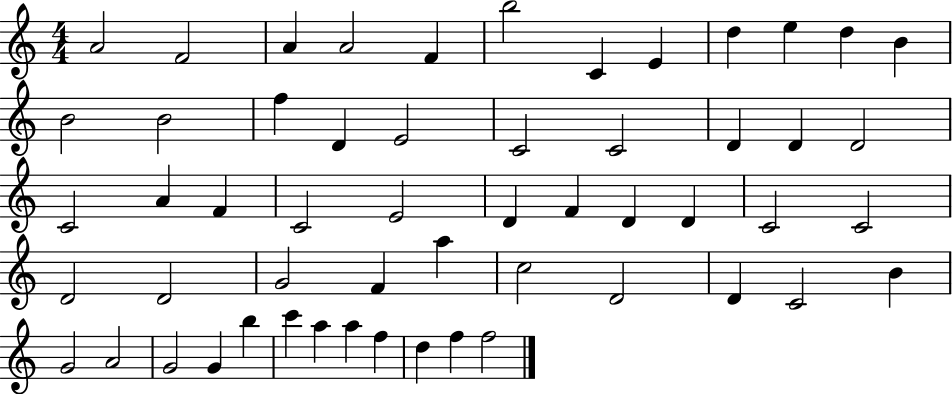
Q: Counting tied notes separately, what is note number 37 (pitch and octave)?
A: F4